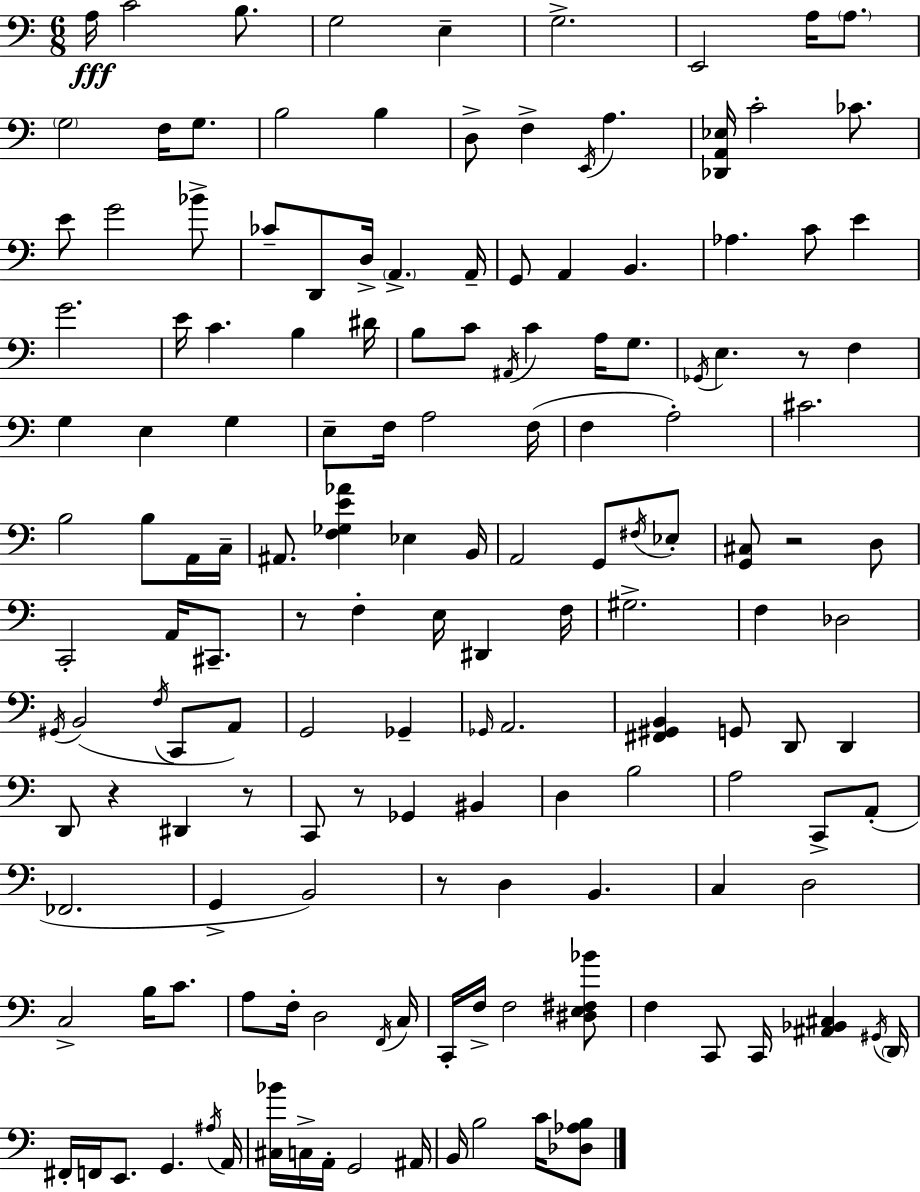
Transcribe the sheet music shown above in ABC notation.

X:1
T:
M:6/8
L:1/8
K:Am clef=bass
!fff!A,/2 C4 B,3/2 | G,4 !tenuto!E,2 | !accent!G,6 | E,,4 A,/2 A,3/2 |
G,4 F,/2 G,3/2 | B,4 B,2 | !accent!D, !accent!F,2 {/E,,/2} A,3 | [_D,,A,,_E,]/2 .C4 _C3/2 |
E G4 !accent!_B | !tenuto!_C D,, !accent!D,/2 !accent!A,,3 !tenuto!A,,/2 | G,, A,,2 B,,3 | _A,3 C E2 |
G6 | E/2 C3 B,2 ^D/2 | B, C {/^A,,/2} C2 =A,/2 G,3/2 | {/_G,,/2} E,3 z F,2 |
G,2 E,2 G,2 | !tenuto!E, F,/2 A,4 (F,/2 | F,2 .A,4) | ^C6 |
B,4 B, A,,/2 !tenuto!C,/2 | ^A,,3/2 [F,_G,E_A]2 _E,2 B,,/2 | A,,4 G,, {/^F,/2} ._E, | [G,,^C,] z4 D, |
.C,,4 A,,/2 !tenuto!^C,,3/2 | z .F,2 E,/2 ^D,,2 F,/2 | !accent!^G,6 | F,2 _D,4 |
{/^G,,/2} (B,,4 {/F,/2} C,, A,,) | G,,4 !tenuto!_G,,2 | {_G,,/2} A,,6 | [^F,,^G,,B,,]2 =G,, D,, D,,2 |
D,, z2 ^D,,2 z | C,, z _G,,2 ^B,,2 | D,2 B,4 | A,4 !accent!C,, (.A,, |
_F,,6 | !accent!G,,2 B,,4) | z D,2 B,,3 | C,2 D,4 |
!accent!C,4 B,/2 C3/2 | A, .F,/2 D,4 {/F,,/2} C,/2 | .C,,/2 !accent!F,/2 F,4 [^D,E,^F,_B] | F,2 C,, C,,/2 [^A,,_B,,^C,]2 {/^G,,/2} D,,/2 |
.^F,,/2 =F,,/2 E,,3/2 G,,3 {/^A,/2} =A,,/2 | [^C,_B]/2 !accent!=C,/2 .A,,/2 G,,4 ^A,,/2 | B,,/2 B,4 C/2 [_D,_A,B,] |]